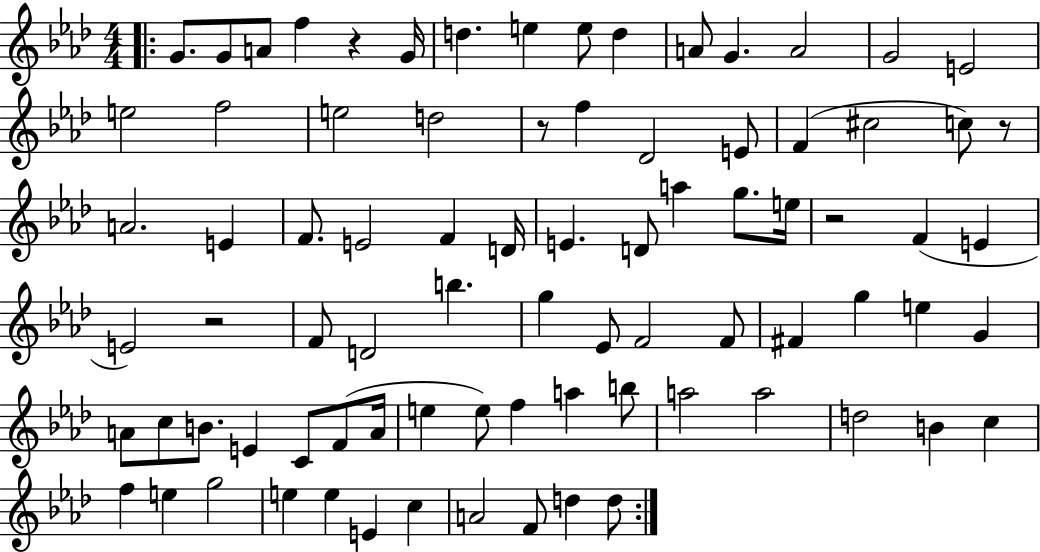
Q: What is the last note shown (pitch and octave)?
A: D5